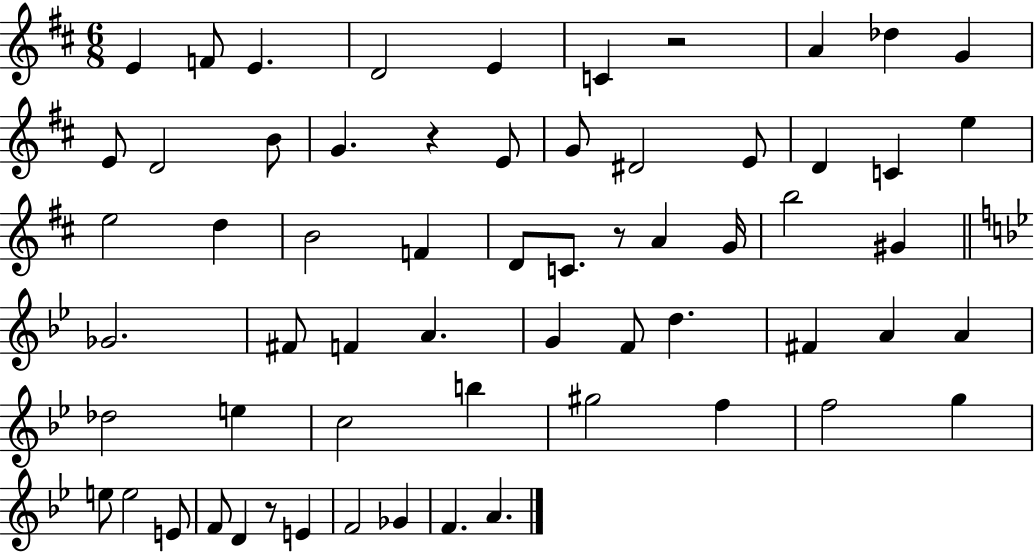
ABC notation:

X:1
T:
M:6/8
L:1/8
K:D
E2 =F E3 | D4 E2 | =C2 z4 | A2 _d2 G2 |
E D4 B | G3 z2 E | G ^D4 E | D2 =C2 e2 |
e4 d2 | B4 =F2 | D =C3/2 z A2 G/2 | b4 ^G2 ||
K:Gm
_G6 | ^F =F2 A3 | G2 F d3 | ^F2 A2 A2 |
_d4 =e2 | c4 =b2 | ^g4 f2 | f4 g2 |
=e =e4 =E | F D2 z =E2 | F4 _G2 | F3 A3 |]